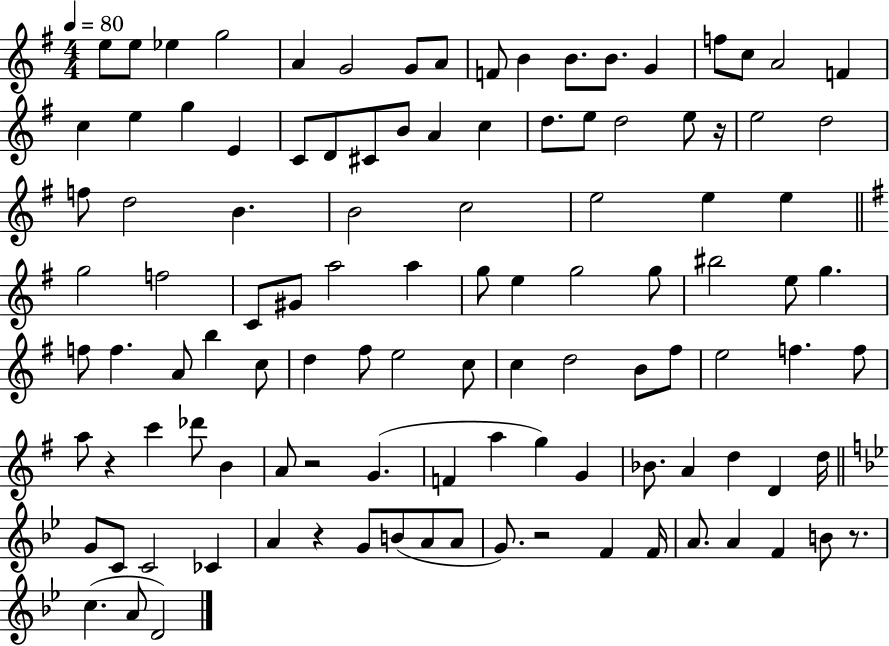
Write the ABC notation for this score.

X:1
T:
M:4/4
L:1/8
Q:1/4=80
K:G
e e _e2 g4 | A2 G4 G A | =F B2 B3/2 B3/2 G2 | =f c A4 =F2 |
c2 e2 g2 E2 | C D ^C B A2 =c2 | d3/2 e d4 e z/2 | e4 d4 |
=f d4 B3 | B4 c4 | e4 e2 e2 ||
K:G
g4 =f4 | C ^G a4 a2 | g e2 g4 g | ^b4 e g3 |
=f =f3 A b2 c | d2 f e4 c | c2 d4 B f | e4 =f3 =f |
a z2 c'2 _d' B2 | A z4 (G3 | =F2 a2 g2) G2 | _B3/2 A2 d2 D2 d/2 ||
K:Bb
G C C4 _C2 | A2 z2 G (=B A A | G3/2) z4 F2 F/2 | A3/2 A2 F2 =B z3/2 |
(c3 A D4) |]